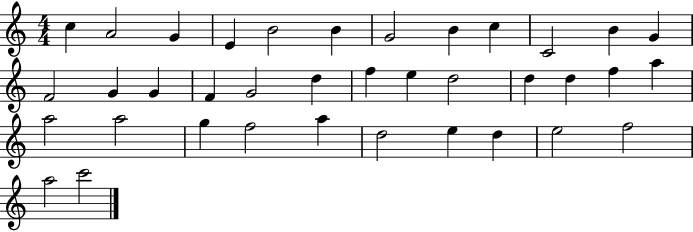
C5/q A4/h G4/q E4/q B4/h B4/q G4/h B4/q C5/q C4/h B4/q G4/q F4/h G4/q G4/q F4/q G4/h D5/q F5/q E5/q D5/h D5/q D5/q F5/q A5/q A5/h A5/h G5/q F5/h A5/q D5/h E5/q D5/q E5/h F5/h A5/h C6/h